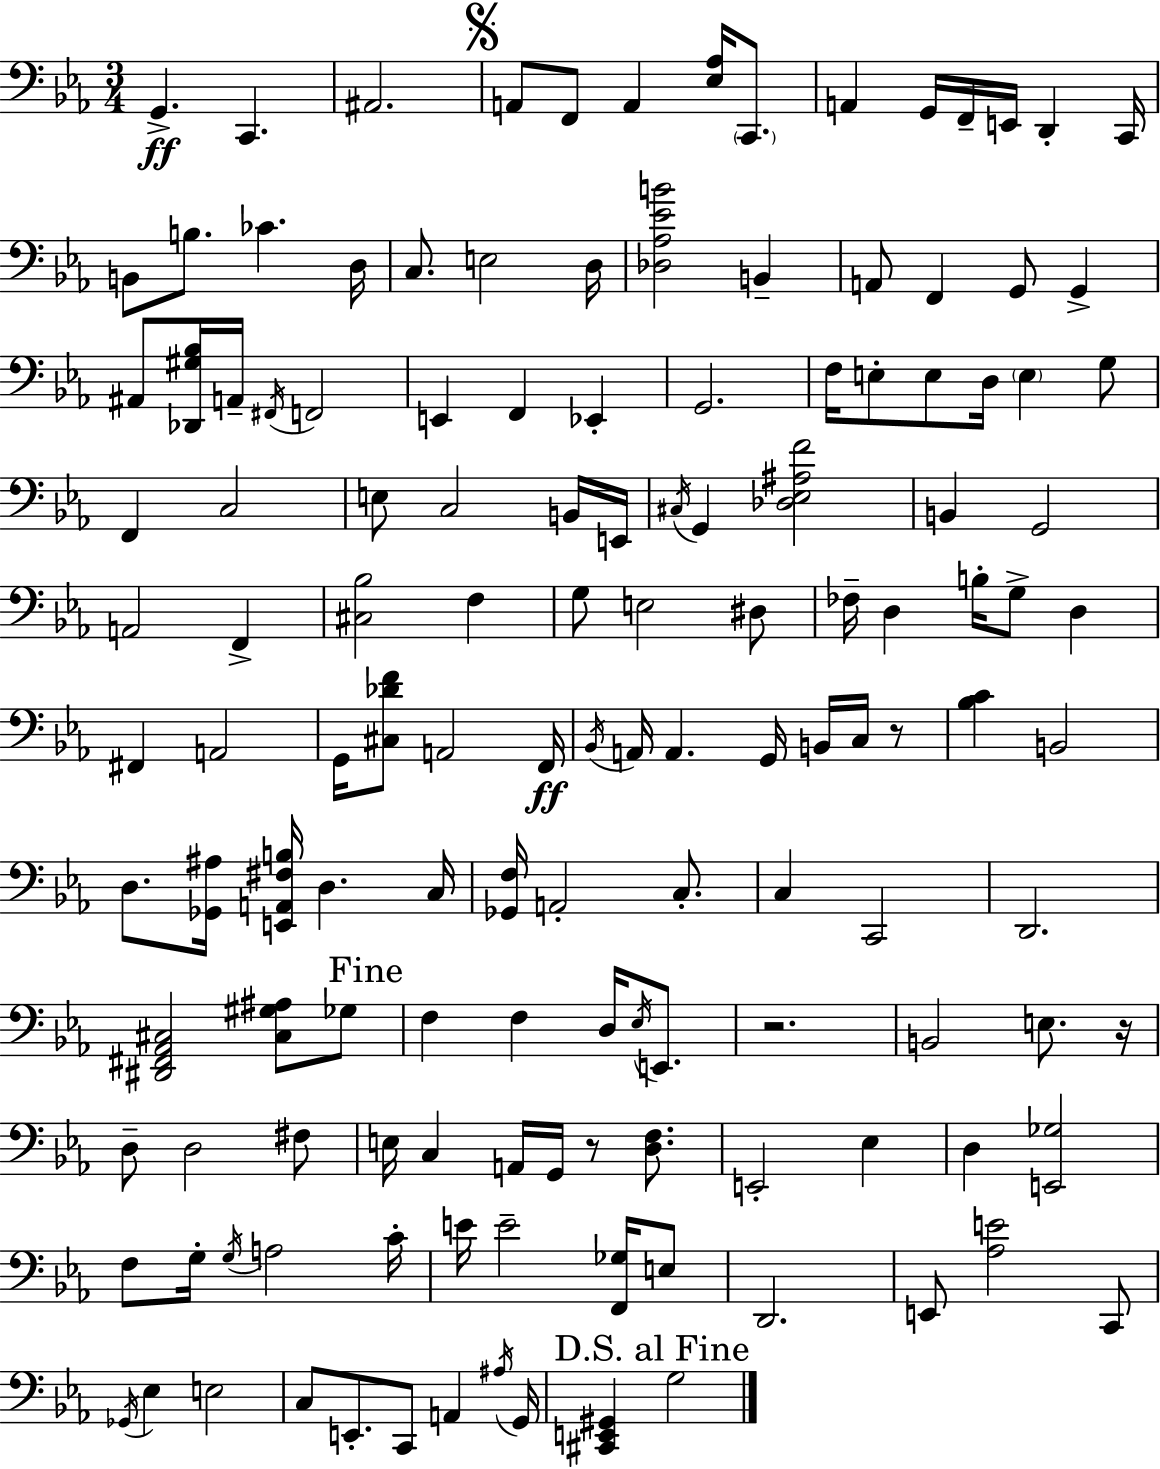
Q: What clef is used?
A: bass